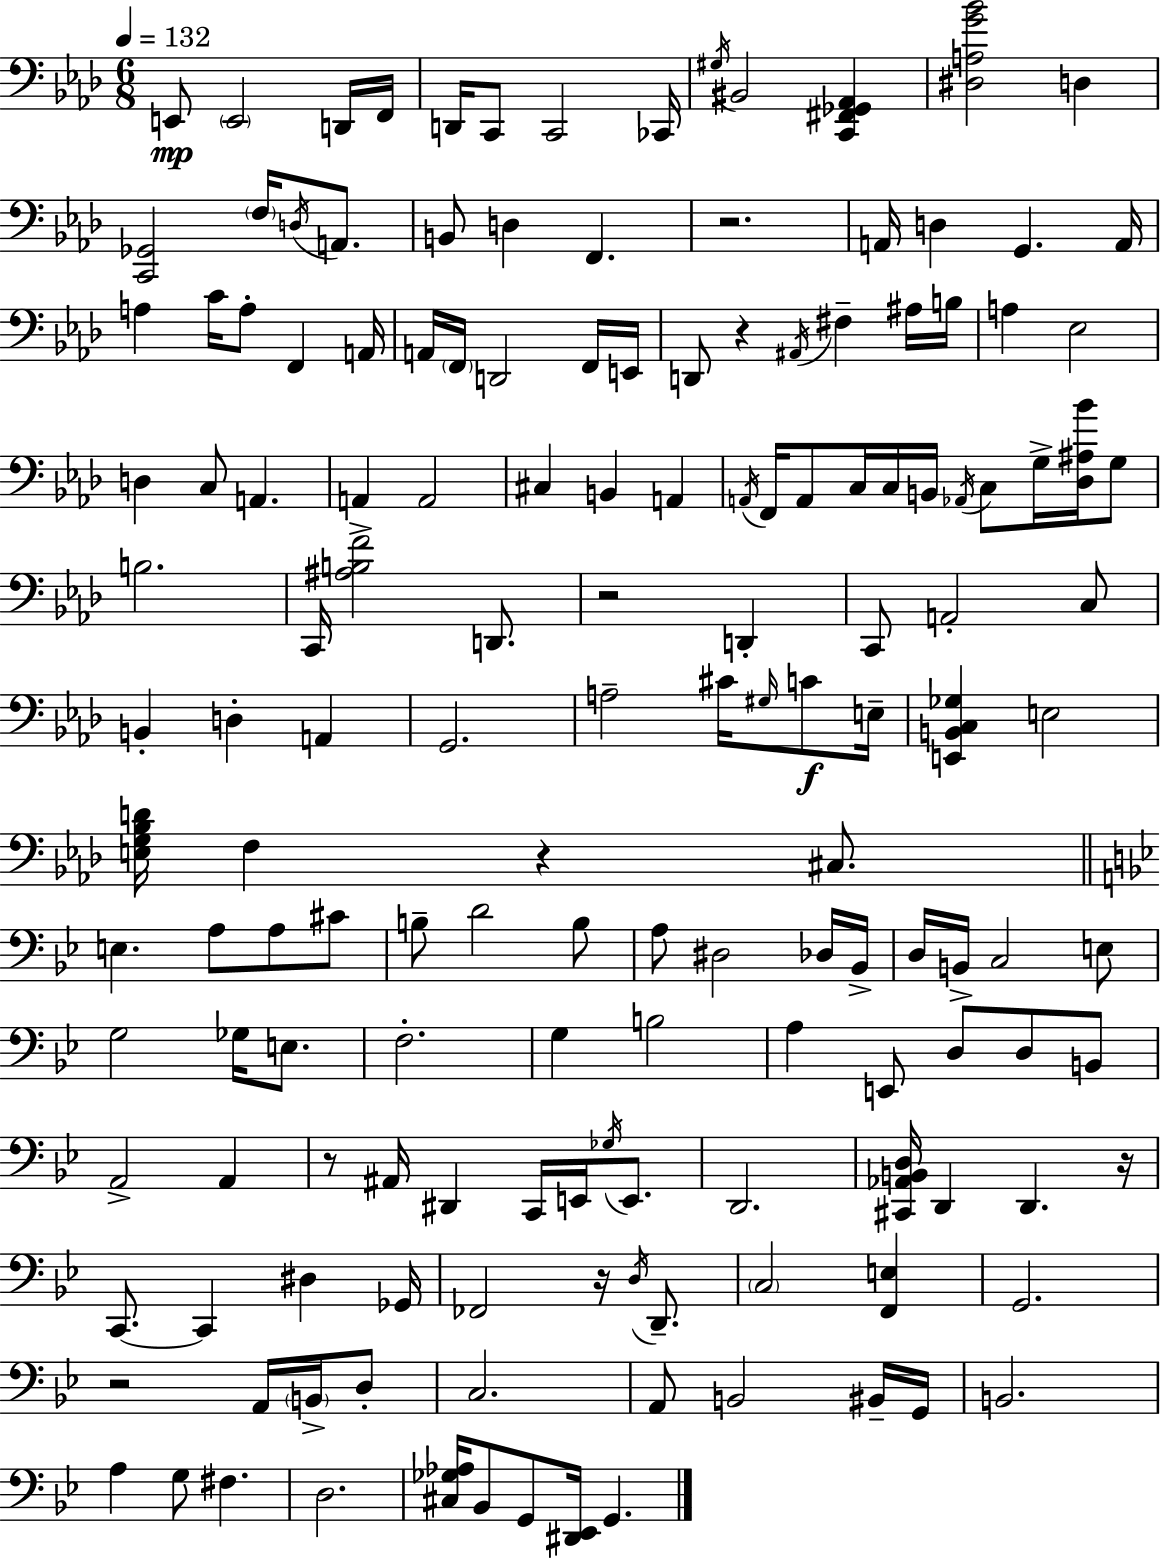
E2/e E2/h D2/s F2/s D2/s C2/e C2/h Cb2/s {G#3/s} B#2/h [C2,F#2,Gb2,Ab2]/q [D#3,A3,G4,Bb4]/h D3/q [C2,Gb2]/h F3/s {D3/s} A2/e. B2/e D3/q F2/q. R/h. A2/s D3/q G2/q. A2/s A3/q C4/s A3/e F2/q A2/s A2/s F2/s D2/h F2/s E2/s D2/e R/q {A#2/s} F#3/q A#3/s B3/s A3/q Eb3/h D3/q C3/e A2/q. A2/q A2/h C#3/q B2/q A2/q {A2/s} F2/s A2/e C3/s C3/s B2/s {Ab2/s} C3/e G3/s [Db3,A#3,Bb4]/s G3/e B3/h. C2/s [A#3,B3,F4]/h D2/e. R/h D2/q C2/e A2/h C3/e B2/q D3/q A2/q G2/h. A3/h C#4/s {G#3/s} C4/e E3/s [E2,B2,C3,Gb3]/q E3/h [E3,G3,Bb3,D4]/s F3/q R/q C#3/e. E3/q. A3/e A3/e C#4/e B3/e D4/h B3/e A3/e D#3/h Db3/s Bb2/s D3/s B2/s C3/h E3/e G3/h Gb3/s E3/e. F3/h. G3/q B3/h A3/q E2/e D3/e D3/e B2/e A2/h A2/q R/e A#2/s D#2/q C2/s E2/s {Gb3/s} E2/e. D2/h. [C#2,Ab2,B2,D3]/s D2/q D2/q. R/s C2/e. C2/q D#3/q Gb2/s Fb2/h R/s {D3/s} D2/e. C3/h [F2,E3]/q G2/h. R/h A2/s B2/s D3/e C3/h. A2/e B2/h B#2/s G2/s B2/h. A3/q G3/e F#3/q. D3/h. [C#3,Gb3,Ab3]/s Bb2/e G2/e [D#2,Eb2]/s G2/q.